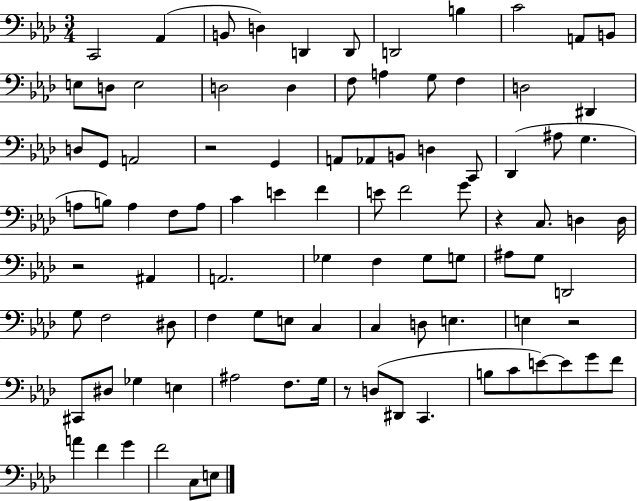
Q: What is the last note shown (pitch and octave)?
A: E3